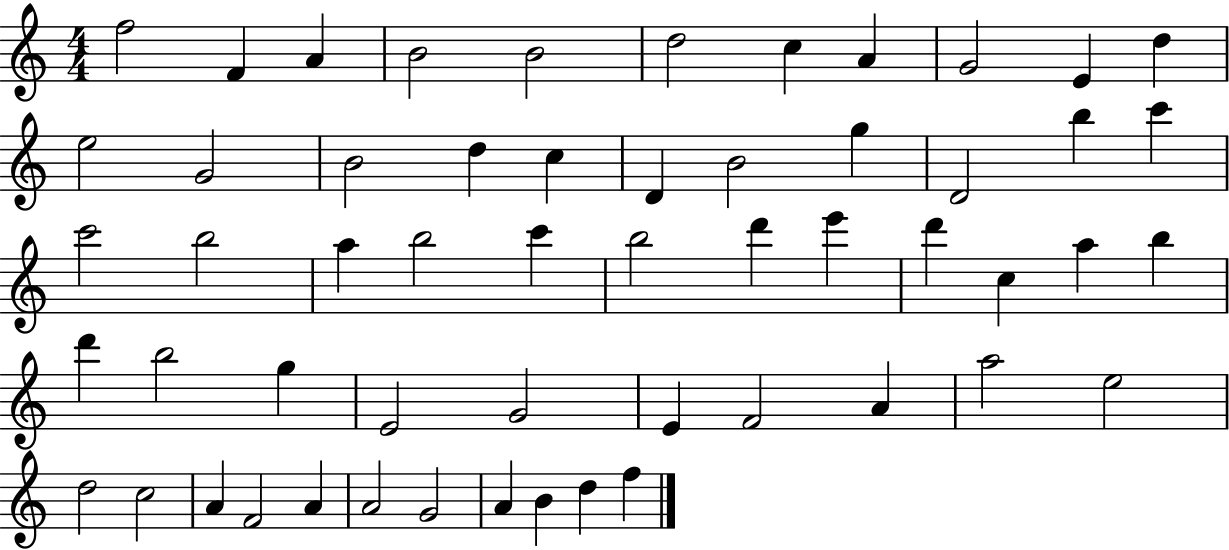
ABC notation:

X:1
T:
M:4/4
L:1/8
K:C
f4 F2 A2 | B4 B4 | d4 c2 A2 | G4 E2 d2 |
e4 G4 | B4 d2 c2 | D2 B4 g2 | D4 b2 c'2 |
c'4 b4 | a2 b4 c'2 | b4 d'2 e'2 | d'2 c2 a2 b2 |
d'2 b4 g2 | E4 G4 | E2 F4 A2 | a4 e4 |
d4 c4 | A2 F4 A2 | A4 G4 | A2 B2 d2 f2 |]